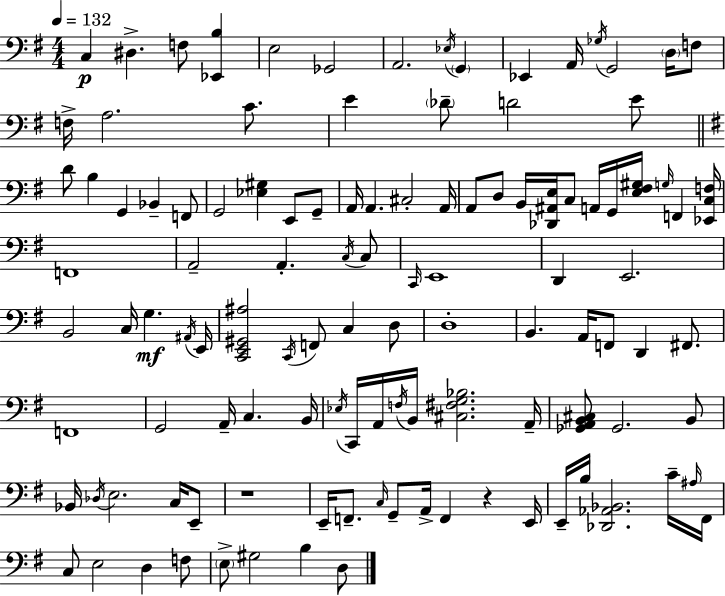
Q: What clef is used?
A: bass